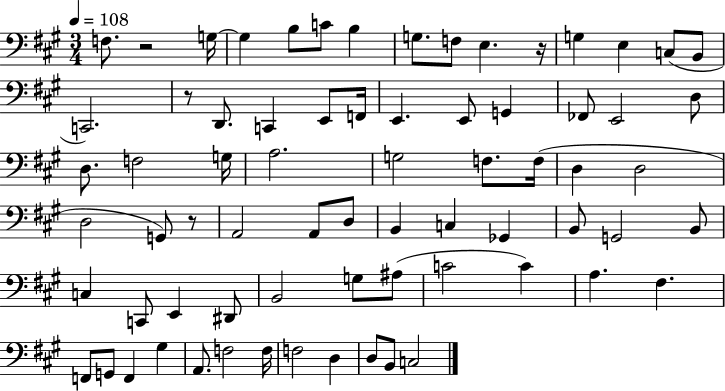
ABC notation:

X:1
T:
M:3/4
L:1/8
Q:1/4=108
K:A clef=bass
=F,3/2 z4 =G,/2- | =G,2 B, =C B,2 | =G,3/2 =F, E,3 z/2 | =G,2 E,2 (=C, B,, |
=C,,6) | z D,,3/2 =C,,2 E,, =F,,/2 | E,,3 E,, =G,,2 | _F,, E,,4 D, |
D,3/2 =F,4 =G,/2 | A,6 | =G,4 =F,3/2 (=F,/2 | D,2 D,4 |
D,4 =G,,) z | A,,4 A,, D, | B,,2 =C,2 _G,,2 | B,, =G,,4 B,, |
=C,2 =C,, E,,2 ^D,, | B,,4 =G, (^A, | =C4 =C2) | A,3 F,3 |
=F,, =G,, =F,,2 ^G,2 | A,,3/2 =F,4 =F,/2 | =F,4 D,2 | D, B,, =C,4 |]